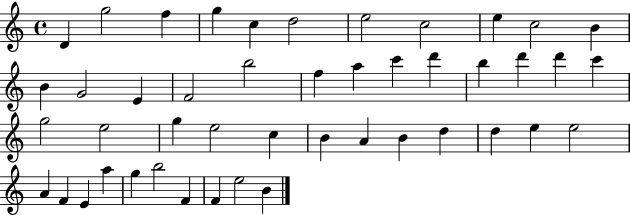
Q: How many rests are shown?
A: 0